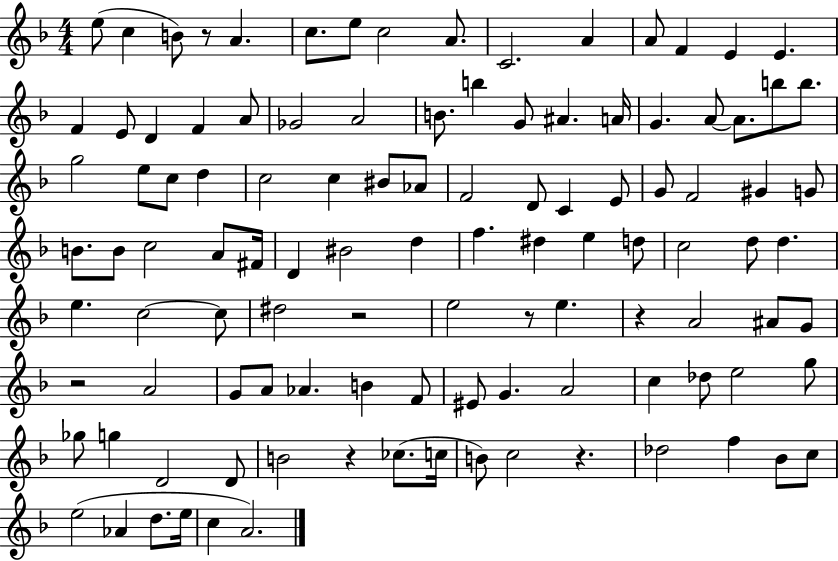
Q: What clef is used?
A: treble